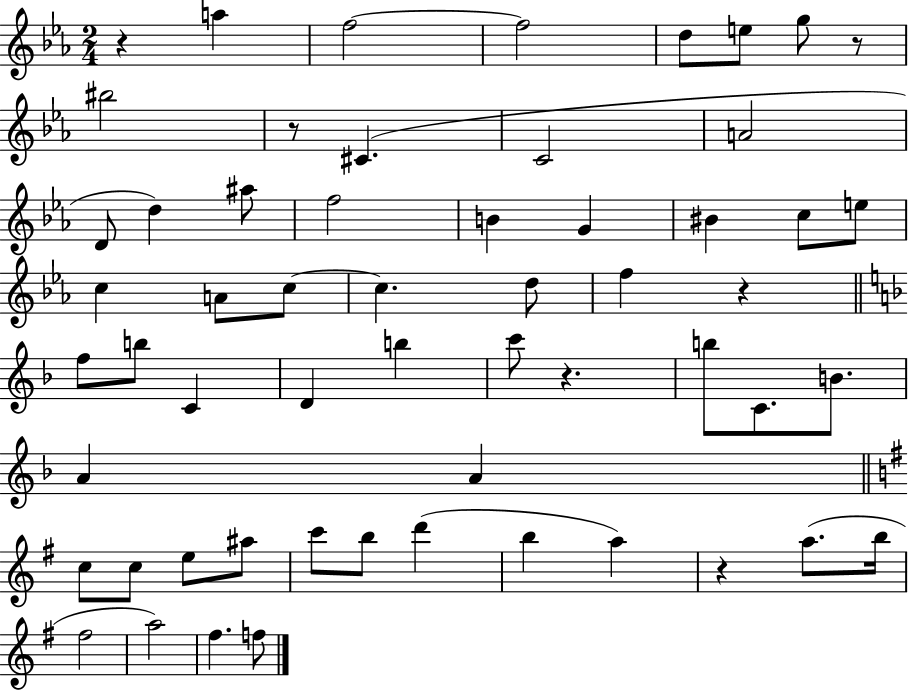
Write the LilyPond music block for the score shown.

{
  \clef treble
  \numericTimeSignature
  \time 2/4
  \key ees \major
  r4 a''4 | f''2~ | f''2 | d''8 e''8 g''8 r8 | \break bis''2 | r8 cis'4.( | c'2 | a'2 | \break d'8 d''4) ais''8 | f''2 | b'4 g'4 | bis'4 c''8 e''8 | \break c''4 a'8 c''8~ | c''4. d''8 | f''4 r4 | \bar "||" \break \key d \minor f''8 b''8 c'4 | d'4 b''4 | c'''8 r4. | b''8 c'8. b'8. | \break a'4 a'4 | \bar "||" \break \key e \minor c''8 c''8 e''8 ais''8 | c'''8 b''8 d'''4( | b''4 a''4) | r4 a''8.( b''16 | \break fis''2 | a''2) | fis''4. f''8 | \bar "|."
}